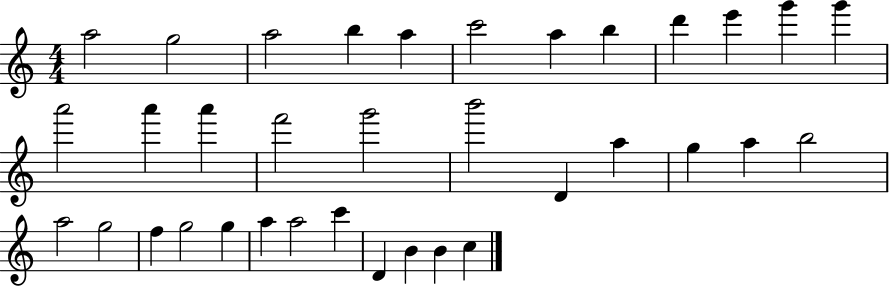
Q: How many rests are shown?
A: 0